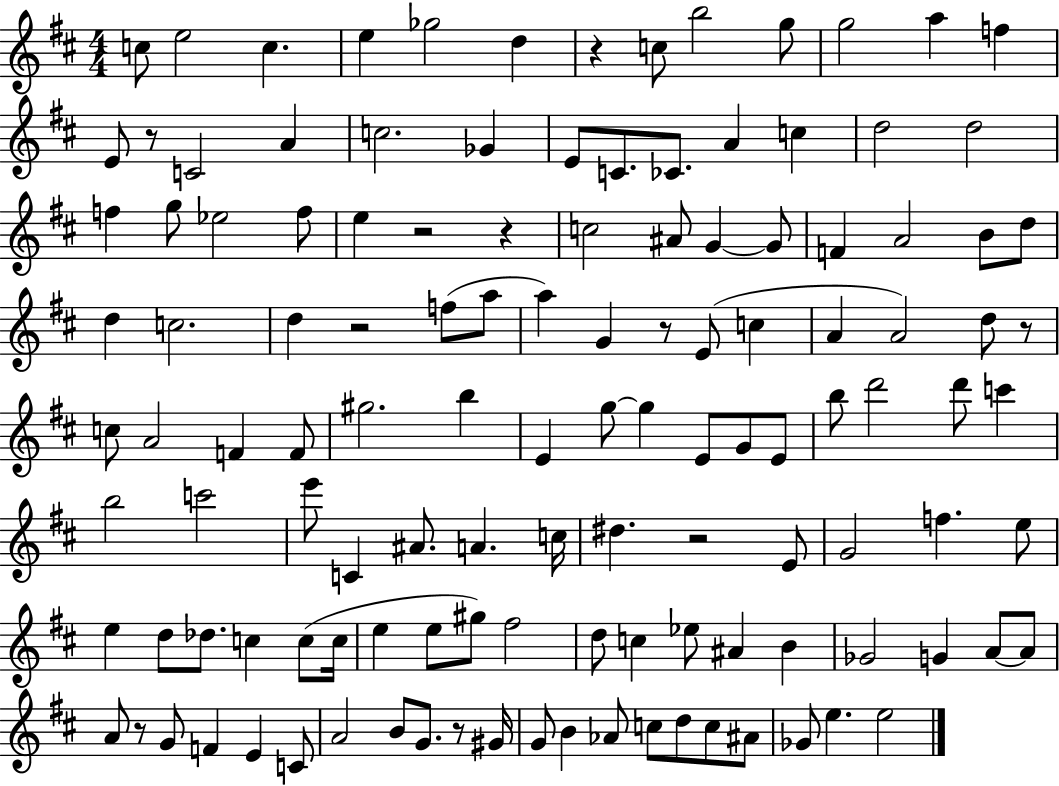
C5/e E5/h C5/q. E5/q Gb5/h D5/q R/q C5/e B5/h G5/e G5/h A5/q F5/q E4/e R/e C4/h A4/q C5/h. Gb4/q E4/e C4/e. Cb4/e. A4/q C5/q D5/h D5/h F5/q G5/e Eb5/h F5/e E5/q R/h R/q C5/h A#4/e G4/q G4/e F4/q A4/h B4/e D5/e D5/q C5/h. D5/q R/h F5/e A5/e A5/q G4/q R/e E4/e C5/q A4/q A4/h D5/e R/e C5/e A4/h F4/q F4/e G#5/h. B5/q E4/q G5/e G5/q E4/e G4/e E4/e B5/e D6/h D6/e C6/q B5/h C6/h E6/e C4/q A#4/e. A4/q. C5/s D#5/q. R/h E4/e G4/h F5/q. E5/e E5/q D5/e Db5/e. C5/q C5/e C5/s E5/q E5/e G#5/e F#5/h D5/e C5/q Eb5/e A#4/q B4/q Gb4/h G4/q A4/e A4/e A4/e R/e G4/e F4/q E4/q C4/e A4/h B4/e G4/e. R/e G#4/s G4/e B4/q Ab4/e C5/e D5/e C5/e A#4/e Gb4/e E5/q. E5/h